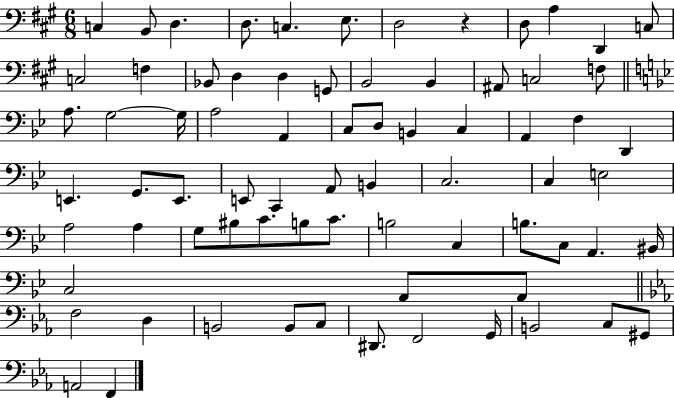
C3/q B2/e D3/q. D3/e. C3/q. E3/e. D3/h R/q D3/e A3/q D2/q C3/e C3/h F3/q Bb2/e D3/q D3/q G2/e B2/h B2/q A#2/e C3/h F3/e A3/e. G3/h G3/s A3/h A2/q C3/e D3/e B2/q C3/q A2/q F3/q D2/q E2/q. G2/e. E2/e. E2/e C2/q A2/e B2/q C3/h. C3/q E3/h A3/h A3/q G3/e B#3/e C4/e. B3/e C4/e. B3/h C3/q B3/e. C3/e A2/q. B#2/s C3/h A2/e A2/e F3/h D3/q B2/h B2/e C3/e D#2/e. F2/h G2/s B2/h C3/e G#2/e A2/h F2/q